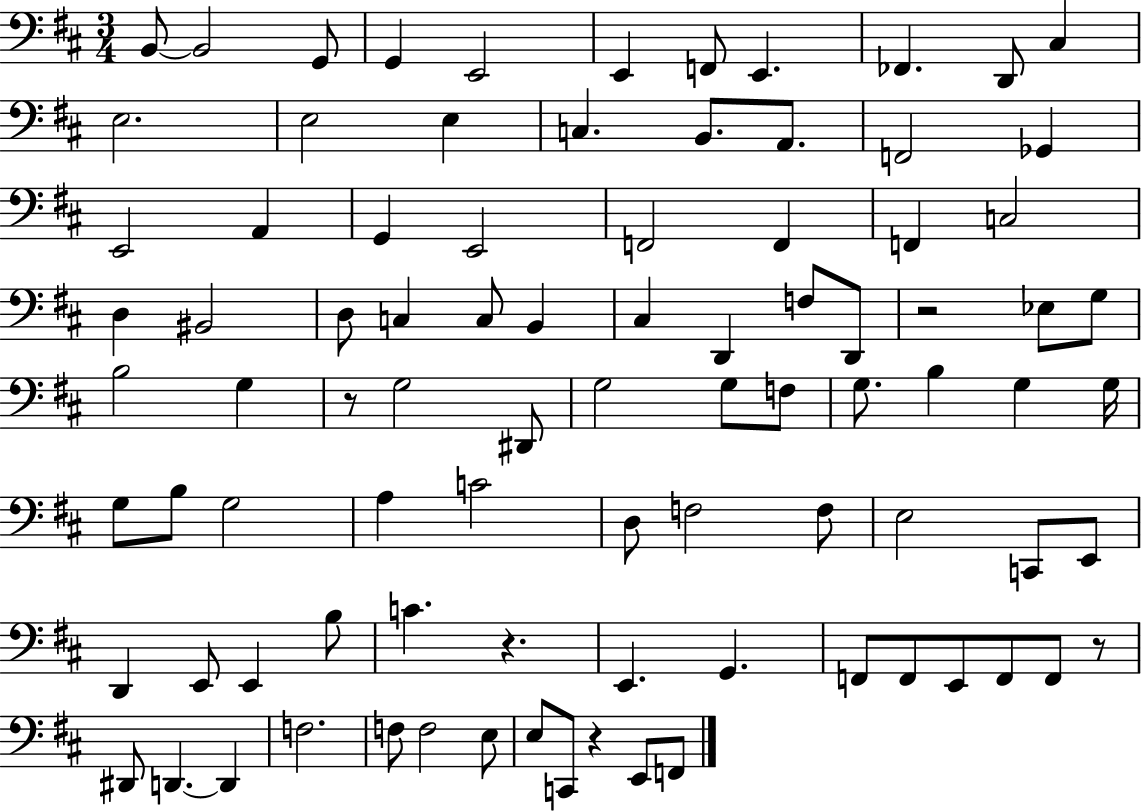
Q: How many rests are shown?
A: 5